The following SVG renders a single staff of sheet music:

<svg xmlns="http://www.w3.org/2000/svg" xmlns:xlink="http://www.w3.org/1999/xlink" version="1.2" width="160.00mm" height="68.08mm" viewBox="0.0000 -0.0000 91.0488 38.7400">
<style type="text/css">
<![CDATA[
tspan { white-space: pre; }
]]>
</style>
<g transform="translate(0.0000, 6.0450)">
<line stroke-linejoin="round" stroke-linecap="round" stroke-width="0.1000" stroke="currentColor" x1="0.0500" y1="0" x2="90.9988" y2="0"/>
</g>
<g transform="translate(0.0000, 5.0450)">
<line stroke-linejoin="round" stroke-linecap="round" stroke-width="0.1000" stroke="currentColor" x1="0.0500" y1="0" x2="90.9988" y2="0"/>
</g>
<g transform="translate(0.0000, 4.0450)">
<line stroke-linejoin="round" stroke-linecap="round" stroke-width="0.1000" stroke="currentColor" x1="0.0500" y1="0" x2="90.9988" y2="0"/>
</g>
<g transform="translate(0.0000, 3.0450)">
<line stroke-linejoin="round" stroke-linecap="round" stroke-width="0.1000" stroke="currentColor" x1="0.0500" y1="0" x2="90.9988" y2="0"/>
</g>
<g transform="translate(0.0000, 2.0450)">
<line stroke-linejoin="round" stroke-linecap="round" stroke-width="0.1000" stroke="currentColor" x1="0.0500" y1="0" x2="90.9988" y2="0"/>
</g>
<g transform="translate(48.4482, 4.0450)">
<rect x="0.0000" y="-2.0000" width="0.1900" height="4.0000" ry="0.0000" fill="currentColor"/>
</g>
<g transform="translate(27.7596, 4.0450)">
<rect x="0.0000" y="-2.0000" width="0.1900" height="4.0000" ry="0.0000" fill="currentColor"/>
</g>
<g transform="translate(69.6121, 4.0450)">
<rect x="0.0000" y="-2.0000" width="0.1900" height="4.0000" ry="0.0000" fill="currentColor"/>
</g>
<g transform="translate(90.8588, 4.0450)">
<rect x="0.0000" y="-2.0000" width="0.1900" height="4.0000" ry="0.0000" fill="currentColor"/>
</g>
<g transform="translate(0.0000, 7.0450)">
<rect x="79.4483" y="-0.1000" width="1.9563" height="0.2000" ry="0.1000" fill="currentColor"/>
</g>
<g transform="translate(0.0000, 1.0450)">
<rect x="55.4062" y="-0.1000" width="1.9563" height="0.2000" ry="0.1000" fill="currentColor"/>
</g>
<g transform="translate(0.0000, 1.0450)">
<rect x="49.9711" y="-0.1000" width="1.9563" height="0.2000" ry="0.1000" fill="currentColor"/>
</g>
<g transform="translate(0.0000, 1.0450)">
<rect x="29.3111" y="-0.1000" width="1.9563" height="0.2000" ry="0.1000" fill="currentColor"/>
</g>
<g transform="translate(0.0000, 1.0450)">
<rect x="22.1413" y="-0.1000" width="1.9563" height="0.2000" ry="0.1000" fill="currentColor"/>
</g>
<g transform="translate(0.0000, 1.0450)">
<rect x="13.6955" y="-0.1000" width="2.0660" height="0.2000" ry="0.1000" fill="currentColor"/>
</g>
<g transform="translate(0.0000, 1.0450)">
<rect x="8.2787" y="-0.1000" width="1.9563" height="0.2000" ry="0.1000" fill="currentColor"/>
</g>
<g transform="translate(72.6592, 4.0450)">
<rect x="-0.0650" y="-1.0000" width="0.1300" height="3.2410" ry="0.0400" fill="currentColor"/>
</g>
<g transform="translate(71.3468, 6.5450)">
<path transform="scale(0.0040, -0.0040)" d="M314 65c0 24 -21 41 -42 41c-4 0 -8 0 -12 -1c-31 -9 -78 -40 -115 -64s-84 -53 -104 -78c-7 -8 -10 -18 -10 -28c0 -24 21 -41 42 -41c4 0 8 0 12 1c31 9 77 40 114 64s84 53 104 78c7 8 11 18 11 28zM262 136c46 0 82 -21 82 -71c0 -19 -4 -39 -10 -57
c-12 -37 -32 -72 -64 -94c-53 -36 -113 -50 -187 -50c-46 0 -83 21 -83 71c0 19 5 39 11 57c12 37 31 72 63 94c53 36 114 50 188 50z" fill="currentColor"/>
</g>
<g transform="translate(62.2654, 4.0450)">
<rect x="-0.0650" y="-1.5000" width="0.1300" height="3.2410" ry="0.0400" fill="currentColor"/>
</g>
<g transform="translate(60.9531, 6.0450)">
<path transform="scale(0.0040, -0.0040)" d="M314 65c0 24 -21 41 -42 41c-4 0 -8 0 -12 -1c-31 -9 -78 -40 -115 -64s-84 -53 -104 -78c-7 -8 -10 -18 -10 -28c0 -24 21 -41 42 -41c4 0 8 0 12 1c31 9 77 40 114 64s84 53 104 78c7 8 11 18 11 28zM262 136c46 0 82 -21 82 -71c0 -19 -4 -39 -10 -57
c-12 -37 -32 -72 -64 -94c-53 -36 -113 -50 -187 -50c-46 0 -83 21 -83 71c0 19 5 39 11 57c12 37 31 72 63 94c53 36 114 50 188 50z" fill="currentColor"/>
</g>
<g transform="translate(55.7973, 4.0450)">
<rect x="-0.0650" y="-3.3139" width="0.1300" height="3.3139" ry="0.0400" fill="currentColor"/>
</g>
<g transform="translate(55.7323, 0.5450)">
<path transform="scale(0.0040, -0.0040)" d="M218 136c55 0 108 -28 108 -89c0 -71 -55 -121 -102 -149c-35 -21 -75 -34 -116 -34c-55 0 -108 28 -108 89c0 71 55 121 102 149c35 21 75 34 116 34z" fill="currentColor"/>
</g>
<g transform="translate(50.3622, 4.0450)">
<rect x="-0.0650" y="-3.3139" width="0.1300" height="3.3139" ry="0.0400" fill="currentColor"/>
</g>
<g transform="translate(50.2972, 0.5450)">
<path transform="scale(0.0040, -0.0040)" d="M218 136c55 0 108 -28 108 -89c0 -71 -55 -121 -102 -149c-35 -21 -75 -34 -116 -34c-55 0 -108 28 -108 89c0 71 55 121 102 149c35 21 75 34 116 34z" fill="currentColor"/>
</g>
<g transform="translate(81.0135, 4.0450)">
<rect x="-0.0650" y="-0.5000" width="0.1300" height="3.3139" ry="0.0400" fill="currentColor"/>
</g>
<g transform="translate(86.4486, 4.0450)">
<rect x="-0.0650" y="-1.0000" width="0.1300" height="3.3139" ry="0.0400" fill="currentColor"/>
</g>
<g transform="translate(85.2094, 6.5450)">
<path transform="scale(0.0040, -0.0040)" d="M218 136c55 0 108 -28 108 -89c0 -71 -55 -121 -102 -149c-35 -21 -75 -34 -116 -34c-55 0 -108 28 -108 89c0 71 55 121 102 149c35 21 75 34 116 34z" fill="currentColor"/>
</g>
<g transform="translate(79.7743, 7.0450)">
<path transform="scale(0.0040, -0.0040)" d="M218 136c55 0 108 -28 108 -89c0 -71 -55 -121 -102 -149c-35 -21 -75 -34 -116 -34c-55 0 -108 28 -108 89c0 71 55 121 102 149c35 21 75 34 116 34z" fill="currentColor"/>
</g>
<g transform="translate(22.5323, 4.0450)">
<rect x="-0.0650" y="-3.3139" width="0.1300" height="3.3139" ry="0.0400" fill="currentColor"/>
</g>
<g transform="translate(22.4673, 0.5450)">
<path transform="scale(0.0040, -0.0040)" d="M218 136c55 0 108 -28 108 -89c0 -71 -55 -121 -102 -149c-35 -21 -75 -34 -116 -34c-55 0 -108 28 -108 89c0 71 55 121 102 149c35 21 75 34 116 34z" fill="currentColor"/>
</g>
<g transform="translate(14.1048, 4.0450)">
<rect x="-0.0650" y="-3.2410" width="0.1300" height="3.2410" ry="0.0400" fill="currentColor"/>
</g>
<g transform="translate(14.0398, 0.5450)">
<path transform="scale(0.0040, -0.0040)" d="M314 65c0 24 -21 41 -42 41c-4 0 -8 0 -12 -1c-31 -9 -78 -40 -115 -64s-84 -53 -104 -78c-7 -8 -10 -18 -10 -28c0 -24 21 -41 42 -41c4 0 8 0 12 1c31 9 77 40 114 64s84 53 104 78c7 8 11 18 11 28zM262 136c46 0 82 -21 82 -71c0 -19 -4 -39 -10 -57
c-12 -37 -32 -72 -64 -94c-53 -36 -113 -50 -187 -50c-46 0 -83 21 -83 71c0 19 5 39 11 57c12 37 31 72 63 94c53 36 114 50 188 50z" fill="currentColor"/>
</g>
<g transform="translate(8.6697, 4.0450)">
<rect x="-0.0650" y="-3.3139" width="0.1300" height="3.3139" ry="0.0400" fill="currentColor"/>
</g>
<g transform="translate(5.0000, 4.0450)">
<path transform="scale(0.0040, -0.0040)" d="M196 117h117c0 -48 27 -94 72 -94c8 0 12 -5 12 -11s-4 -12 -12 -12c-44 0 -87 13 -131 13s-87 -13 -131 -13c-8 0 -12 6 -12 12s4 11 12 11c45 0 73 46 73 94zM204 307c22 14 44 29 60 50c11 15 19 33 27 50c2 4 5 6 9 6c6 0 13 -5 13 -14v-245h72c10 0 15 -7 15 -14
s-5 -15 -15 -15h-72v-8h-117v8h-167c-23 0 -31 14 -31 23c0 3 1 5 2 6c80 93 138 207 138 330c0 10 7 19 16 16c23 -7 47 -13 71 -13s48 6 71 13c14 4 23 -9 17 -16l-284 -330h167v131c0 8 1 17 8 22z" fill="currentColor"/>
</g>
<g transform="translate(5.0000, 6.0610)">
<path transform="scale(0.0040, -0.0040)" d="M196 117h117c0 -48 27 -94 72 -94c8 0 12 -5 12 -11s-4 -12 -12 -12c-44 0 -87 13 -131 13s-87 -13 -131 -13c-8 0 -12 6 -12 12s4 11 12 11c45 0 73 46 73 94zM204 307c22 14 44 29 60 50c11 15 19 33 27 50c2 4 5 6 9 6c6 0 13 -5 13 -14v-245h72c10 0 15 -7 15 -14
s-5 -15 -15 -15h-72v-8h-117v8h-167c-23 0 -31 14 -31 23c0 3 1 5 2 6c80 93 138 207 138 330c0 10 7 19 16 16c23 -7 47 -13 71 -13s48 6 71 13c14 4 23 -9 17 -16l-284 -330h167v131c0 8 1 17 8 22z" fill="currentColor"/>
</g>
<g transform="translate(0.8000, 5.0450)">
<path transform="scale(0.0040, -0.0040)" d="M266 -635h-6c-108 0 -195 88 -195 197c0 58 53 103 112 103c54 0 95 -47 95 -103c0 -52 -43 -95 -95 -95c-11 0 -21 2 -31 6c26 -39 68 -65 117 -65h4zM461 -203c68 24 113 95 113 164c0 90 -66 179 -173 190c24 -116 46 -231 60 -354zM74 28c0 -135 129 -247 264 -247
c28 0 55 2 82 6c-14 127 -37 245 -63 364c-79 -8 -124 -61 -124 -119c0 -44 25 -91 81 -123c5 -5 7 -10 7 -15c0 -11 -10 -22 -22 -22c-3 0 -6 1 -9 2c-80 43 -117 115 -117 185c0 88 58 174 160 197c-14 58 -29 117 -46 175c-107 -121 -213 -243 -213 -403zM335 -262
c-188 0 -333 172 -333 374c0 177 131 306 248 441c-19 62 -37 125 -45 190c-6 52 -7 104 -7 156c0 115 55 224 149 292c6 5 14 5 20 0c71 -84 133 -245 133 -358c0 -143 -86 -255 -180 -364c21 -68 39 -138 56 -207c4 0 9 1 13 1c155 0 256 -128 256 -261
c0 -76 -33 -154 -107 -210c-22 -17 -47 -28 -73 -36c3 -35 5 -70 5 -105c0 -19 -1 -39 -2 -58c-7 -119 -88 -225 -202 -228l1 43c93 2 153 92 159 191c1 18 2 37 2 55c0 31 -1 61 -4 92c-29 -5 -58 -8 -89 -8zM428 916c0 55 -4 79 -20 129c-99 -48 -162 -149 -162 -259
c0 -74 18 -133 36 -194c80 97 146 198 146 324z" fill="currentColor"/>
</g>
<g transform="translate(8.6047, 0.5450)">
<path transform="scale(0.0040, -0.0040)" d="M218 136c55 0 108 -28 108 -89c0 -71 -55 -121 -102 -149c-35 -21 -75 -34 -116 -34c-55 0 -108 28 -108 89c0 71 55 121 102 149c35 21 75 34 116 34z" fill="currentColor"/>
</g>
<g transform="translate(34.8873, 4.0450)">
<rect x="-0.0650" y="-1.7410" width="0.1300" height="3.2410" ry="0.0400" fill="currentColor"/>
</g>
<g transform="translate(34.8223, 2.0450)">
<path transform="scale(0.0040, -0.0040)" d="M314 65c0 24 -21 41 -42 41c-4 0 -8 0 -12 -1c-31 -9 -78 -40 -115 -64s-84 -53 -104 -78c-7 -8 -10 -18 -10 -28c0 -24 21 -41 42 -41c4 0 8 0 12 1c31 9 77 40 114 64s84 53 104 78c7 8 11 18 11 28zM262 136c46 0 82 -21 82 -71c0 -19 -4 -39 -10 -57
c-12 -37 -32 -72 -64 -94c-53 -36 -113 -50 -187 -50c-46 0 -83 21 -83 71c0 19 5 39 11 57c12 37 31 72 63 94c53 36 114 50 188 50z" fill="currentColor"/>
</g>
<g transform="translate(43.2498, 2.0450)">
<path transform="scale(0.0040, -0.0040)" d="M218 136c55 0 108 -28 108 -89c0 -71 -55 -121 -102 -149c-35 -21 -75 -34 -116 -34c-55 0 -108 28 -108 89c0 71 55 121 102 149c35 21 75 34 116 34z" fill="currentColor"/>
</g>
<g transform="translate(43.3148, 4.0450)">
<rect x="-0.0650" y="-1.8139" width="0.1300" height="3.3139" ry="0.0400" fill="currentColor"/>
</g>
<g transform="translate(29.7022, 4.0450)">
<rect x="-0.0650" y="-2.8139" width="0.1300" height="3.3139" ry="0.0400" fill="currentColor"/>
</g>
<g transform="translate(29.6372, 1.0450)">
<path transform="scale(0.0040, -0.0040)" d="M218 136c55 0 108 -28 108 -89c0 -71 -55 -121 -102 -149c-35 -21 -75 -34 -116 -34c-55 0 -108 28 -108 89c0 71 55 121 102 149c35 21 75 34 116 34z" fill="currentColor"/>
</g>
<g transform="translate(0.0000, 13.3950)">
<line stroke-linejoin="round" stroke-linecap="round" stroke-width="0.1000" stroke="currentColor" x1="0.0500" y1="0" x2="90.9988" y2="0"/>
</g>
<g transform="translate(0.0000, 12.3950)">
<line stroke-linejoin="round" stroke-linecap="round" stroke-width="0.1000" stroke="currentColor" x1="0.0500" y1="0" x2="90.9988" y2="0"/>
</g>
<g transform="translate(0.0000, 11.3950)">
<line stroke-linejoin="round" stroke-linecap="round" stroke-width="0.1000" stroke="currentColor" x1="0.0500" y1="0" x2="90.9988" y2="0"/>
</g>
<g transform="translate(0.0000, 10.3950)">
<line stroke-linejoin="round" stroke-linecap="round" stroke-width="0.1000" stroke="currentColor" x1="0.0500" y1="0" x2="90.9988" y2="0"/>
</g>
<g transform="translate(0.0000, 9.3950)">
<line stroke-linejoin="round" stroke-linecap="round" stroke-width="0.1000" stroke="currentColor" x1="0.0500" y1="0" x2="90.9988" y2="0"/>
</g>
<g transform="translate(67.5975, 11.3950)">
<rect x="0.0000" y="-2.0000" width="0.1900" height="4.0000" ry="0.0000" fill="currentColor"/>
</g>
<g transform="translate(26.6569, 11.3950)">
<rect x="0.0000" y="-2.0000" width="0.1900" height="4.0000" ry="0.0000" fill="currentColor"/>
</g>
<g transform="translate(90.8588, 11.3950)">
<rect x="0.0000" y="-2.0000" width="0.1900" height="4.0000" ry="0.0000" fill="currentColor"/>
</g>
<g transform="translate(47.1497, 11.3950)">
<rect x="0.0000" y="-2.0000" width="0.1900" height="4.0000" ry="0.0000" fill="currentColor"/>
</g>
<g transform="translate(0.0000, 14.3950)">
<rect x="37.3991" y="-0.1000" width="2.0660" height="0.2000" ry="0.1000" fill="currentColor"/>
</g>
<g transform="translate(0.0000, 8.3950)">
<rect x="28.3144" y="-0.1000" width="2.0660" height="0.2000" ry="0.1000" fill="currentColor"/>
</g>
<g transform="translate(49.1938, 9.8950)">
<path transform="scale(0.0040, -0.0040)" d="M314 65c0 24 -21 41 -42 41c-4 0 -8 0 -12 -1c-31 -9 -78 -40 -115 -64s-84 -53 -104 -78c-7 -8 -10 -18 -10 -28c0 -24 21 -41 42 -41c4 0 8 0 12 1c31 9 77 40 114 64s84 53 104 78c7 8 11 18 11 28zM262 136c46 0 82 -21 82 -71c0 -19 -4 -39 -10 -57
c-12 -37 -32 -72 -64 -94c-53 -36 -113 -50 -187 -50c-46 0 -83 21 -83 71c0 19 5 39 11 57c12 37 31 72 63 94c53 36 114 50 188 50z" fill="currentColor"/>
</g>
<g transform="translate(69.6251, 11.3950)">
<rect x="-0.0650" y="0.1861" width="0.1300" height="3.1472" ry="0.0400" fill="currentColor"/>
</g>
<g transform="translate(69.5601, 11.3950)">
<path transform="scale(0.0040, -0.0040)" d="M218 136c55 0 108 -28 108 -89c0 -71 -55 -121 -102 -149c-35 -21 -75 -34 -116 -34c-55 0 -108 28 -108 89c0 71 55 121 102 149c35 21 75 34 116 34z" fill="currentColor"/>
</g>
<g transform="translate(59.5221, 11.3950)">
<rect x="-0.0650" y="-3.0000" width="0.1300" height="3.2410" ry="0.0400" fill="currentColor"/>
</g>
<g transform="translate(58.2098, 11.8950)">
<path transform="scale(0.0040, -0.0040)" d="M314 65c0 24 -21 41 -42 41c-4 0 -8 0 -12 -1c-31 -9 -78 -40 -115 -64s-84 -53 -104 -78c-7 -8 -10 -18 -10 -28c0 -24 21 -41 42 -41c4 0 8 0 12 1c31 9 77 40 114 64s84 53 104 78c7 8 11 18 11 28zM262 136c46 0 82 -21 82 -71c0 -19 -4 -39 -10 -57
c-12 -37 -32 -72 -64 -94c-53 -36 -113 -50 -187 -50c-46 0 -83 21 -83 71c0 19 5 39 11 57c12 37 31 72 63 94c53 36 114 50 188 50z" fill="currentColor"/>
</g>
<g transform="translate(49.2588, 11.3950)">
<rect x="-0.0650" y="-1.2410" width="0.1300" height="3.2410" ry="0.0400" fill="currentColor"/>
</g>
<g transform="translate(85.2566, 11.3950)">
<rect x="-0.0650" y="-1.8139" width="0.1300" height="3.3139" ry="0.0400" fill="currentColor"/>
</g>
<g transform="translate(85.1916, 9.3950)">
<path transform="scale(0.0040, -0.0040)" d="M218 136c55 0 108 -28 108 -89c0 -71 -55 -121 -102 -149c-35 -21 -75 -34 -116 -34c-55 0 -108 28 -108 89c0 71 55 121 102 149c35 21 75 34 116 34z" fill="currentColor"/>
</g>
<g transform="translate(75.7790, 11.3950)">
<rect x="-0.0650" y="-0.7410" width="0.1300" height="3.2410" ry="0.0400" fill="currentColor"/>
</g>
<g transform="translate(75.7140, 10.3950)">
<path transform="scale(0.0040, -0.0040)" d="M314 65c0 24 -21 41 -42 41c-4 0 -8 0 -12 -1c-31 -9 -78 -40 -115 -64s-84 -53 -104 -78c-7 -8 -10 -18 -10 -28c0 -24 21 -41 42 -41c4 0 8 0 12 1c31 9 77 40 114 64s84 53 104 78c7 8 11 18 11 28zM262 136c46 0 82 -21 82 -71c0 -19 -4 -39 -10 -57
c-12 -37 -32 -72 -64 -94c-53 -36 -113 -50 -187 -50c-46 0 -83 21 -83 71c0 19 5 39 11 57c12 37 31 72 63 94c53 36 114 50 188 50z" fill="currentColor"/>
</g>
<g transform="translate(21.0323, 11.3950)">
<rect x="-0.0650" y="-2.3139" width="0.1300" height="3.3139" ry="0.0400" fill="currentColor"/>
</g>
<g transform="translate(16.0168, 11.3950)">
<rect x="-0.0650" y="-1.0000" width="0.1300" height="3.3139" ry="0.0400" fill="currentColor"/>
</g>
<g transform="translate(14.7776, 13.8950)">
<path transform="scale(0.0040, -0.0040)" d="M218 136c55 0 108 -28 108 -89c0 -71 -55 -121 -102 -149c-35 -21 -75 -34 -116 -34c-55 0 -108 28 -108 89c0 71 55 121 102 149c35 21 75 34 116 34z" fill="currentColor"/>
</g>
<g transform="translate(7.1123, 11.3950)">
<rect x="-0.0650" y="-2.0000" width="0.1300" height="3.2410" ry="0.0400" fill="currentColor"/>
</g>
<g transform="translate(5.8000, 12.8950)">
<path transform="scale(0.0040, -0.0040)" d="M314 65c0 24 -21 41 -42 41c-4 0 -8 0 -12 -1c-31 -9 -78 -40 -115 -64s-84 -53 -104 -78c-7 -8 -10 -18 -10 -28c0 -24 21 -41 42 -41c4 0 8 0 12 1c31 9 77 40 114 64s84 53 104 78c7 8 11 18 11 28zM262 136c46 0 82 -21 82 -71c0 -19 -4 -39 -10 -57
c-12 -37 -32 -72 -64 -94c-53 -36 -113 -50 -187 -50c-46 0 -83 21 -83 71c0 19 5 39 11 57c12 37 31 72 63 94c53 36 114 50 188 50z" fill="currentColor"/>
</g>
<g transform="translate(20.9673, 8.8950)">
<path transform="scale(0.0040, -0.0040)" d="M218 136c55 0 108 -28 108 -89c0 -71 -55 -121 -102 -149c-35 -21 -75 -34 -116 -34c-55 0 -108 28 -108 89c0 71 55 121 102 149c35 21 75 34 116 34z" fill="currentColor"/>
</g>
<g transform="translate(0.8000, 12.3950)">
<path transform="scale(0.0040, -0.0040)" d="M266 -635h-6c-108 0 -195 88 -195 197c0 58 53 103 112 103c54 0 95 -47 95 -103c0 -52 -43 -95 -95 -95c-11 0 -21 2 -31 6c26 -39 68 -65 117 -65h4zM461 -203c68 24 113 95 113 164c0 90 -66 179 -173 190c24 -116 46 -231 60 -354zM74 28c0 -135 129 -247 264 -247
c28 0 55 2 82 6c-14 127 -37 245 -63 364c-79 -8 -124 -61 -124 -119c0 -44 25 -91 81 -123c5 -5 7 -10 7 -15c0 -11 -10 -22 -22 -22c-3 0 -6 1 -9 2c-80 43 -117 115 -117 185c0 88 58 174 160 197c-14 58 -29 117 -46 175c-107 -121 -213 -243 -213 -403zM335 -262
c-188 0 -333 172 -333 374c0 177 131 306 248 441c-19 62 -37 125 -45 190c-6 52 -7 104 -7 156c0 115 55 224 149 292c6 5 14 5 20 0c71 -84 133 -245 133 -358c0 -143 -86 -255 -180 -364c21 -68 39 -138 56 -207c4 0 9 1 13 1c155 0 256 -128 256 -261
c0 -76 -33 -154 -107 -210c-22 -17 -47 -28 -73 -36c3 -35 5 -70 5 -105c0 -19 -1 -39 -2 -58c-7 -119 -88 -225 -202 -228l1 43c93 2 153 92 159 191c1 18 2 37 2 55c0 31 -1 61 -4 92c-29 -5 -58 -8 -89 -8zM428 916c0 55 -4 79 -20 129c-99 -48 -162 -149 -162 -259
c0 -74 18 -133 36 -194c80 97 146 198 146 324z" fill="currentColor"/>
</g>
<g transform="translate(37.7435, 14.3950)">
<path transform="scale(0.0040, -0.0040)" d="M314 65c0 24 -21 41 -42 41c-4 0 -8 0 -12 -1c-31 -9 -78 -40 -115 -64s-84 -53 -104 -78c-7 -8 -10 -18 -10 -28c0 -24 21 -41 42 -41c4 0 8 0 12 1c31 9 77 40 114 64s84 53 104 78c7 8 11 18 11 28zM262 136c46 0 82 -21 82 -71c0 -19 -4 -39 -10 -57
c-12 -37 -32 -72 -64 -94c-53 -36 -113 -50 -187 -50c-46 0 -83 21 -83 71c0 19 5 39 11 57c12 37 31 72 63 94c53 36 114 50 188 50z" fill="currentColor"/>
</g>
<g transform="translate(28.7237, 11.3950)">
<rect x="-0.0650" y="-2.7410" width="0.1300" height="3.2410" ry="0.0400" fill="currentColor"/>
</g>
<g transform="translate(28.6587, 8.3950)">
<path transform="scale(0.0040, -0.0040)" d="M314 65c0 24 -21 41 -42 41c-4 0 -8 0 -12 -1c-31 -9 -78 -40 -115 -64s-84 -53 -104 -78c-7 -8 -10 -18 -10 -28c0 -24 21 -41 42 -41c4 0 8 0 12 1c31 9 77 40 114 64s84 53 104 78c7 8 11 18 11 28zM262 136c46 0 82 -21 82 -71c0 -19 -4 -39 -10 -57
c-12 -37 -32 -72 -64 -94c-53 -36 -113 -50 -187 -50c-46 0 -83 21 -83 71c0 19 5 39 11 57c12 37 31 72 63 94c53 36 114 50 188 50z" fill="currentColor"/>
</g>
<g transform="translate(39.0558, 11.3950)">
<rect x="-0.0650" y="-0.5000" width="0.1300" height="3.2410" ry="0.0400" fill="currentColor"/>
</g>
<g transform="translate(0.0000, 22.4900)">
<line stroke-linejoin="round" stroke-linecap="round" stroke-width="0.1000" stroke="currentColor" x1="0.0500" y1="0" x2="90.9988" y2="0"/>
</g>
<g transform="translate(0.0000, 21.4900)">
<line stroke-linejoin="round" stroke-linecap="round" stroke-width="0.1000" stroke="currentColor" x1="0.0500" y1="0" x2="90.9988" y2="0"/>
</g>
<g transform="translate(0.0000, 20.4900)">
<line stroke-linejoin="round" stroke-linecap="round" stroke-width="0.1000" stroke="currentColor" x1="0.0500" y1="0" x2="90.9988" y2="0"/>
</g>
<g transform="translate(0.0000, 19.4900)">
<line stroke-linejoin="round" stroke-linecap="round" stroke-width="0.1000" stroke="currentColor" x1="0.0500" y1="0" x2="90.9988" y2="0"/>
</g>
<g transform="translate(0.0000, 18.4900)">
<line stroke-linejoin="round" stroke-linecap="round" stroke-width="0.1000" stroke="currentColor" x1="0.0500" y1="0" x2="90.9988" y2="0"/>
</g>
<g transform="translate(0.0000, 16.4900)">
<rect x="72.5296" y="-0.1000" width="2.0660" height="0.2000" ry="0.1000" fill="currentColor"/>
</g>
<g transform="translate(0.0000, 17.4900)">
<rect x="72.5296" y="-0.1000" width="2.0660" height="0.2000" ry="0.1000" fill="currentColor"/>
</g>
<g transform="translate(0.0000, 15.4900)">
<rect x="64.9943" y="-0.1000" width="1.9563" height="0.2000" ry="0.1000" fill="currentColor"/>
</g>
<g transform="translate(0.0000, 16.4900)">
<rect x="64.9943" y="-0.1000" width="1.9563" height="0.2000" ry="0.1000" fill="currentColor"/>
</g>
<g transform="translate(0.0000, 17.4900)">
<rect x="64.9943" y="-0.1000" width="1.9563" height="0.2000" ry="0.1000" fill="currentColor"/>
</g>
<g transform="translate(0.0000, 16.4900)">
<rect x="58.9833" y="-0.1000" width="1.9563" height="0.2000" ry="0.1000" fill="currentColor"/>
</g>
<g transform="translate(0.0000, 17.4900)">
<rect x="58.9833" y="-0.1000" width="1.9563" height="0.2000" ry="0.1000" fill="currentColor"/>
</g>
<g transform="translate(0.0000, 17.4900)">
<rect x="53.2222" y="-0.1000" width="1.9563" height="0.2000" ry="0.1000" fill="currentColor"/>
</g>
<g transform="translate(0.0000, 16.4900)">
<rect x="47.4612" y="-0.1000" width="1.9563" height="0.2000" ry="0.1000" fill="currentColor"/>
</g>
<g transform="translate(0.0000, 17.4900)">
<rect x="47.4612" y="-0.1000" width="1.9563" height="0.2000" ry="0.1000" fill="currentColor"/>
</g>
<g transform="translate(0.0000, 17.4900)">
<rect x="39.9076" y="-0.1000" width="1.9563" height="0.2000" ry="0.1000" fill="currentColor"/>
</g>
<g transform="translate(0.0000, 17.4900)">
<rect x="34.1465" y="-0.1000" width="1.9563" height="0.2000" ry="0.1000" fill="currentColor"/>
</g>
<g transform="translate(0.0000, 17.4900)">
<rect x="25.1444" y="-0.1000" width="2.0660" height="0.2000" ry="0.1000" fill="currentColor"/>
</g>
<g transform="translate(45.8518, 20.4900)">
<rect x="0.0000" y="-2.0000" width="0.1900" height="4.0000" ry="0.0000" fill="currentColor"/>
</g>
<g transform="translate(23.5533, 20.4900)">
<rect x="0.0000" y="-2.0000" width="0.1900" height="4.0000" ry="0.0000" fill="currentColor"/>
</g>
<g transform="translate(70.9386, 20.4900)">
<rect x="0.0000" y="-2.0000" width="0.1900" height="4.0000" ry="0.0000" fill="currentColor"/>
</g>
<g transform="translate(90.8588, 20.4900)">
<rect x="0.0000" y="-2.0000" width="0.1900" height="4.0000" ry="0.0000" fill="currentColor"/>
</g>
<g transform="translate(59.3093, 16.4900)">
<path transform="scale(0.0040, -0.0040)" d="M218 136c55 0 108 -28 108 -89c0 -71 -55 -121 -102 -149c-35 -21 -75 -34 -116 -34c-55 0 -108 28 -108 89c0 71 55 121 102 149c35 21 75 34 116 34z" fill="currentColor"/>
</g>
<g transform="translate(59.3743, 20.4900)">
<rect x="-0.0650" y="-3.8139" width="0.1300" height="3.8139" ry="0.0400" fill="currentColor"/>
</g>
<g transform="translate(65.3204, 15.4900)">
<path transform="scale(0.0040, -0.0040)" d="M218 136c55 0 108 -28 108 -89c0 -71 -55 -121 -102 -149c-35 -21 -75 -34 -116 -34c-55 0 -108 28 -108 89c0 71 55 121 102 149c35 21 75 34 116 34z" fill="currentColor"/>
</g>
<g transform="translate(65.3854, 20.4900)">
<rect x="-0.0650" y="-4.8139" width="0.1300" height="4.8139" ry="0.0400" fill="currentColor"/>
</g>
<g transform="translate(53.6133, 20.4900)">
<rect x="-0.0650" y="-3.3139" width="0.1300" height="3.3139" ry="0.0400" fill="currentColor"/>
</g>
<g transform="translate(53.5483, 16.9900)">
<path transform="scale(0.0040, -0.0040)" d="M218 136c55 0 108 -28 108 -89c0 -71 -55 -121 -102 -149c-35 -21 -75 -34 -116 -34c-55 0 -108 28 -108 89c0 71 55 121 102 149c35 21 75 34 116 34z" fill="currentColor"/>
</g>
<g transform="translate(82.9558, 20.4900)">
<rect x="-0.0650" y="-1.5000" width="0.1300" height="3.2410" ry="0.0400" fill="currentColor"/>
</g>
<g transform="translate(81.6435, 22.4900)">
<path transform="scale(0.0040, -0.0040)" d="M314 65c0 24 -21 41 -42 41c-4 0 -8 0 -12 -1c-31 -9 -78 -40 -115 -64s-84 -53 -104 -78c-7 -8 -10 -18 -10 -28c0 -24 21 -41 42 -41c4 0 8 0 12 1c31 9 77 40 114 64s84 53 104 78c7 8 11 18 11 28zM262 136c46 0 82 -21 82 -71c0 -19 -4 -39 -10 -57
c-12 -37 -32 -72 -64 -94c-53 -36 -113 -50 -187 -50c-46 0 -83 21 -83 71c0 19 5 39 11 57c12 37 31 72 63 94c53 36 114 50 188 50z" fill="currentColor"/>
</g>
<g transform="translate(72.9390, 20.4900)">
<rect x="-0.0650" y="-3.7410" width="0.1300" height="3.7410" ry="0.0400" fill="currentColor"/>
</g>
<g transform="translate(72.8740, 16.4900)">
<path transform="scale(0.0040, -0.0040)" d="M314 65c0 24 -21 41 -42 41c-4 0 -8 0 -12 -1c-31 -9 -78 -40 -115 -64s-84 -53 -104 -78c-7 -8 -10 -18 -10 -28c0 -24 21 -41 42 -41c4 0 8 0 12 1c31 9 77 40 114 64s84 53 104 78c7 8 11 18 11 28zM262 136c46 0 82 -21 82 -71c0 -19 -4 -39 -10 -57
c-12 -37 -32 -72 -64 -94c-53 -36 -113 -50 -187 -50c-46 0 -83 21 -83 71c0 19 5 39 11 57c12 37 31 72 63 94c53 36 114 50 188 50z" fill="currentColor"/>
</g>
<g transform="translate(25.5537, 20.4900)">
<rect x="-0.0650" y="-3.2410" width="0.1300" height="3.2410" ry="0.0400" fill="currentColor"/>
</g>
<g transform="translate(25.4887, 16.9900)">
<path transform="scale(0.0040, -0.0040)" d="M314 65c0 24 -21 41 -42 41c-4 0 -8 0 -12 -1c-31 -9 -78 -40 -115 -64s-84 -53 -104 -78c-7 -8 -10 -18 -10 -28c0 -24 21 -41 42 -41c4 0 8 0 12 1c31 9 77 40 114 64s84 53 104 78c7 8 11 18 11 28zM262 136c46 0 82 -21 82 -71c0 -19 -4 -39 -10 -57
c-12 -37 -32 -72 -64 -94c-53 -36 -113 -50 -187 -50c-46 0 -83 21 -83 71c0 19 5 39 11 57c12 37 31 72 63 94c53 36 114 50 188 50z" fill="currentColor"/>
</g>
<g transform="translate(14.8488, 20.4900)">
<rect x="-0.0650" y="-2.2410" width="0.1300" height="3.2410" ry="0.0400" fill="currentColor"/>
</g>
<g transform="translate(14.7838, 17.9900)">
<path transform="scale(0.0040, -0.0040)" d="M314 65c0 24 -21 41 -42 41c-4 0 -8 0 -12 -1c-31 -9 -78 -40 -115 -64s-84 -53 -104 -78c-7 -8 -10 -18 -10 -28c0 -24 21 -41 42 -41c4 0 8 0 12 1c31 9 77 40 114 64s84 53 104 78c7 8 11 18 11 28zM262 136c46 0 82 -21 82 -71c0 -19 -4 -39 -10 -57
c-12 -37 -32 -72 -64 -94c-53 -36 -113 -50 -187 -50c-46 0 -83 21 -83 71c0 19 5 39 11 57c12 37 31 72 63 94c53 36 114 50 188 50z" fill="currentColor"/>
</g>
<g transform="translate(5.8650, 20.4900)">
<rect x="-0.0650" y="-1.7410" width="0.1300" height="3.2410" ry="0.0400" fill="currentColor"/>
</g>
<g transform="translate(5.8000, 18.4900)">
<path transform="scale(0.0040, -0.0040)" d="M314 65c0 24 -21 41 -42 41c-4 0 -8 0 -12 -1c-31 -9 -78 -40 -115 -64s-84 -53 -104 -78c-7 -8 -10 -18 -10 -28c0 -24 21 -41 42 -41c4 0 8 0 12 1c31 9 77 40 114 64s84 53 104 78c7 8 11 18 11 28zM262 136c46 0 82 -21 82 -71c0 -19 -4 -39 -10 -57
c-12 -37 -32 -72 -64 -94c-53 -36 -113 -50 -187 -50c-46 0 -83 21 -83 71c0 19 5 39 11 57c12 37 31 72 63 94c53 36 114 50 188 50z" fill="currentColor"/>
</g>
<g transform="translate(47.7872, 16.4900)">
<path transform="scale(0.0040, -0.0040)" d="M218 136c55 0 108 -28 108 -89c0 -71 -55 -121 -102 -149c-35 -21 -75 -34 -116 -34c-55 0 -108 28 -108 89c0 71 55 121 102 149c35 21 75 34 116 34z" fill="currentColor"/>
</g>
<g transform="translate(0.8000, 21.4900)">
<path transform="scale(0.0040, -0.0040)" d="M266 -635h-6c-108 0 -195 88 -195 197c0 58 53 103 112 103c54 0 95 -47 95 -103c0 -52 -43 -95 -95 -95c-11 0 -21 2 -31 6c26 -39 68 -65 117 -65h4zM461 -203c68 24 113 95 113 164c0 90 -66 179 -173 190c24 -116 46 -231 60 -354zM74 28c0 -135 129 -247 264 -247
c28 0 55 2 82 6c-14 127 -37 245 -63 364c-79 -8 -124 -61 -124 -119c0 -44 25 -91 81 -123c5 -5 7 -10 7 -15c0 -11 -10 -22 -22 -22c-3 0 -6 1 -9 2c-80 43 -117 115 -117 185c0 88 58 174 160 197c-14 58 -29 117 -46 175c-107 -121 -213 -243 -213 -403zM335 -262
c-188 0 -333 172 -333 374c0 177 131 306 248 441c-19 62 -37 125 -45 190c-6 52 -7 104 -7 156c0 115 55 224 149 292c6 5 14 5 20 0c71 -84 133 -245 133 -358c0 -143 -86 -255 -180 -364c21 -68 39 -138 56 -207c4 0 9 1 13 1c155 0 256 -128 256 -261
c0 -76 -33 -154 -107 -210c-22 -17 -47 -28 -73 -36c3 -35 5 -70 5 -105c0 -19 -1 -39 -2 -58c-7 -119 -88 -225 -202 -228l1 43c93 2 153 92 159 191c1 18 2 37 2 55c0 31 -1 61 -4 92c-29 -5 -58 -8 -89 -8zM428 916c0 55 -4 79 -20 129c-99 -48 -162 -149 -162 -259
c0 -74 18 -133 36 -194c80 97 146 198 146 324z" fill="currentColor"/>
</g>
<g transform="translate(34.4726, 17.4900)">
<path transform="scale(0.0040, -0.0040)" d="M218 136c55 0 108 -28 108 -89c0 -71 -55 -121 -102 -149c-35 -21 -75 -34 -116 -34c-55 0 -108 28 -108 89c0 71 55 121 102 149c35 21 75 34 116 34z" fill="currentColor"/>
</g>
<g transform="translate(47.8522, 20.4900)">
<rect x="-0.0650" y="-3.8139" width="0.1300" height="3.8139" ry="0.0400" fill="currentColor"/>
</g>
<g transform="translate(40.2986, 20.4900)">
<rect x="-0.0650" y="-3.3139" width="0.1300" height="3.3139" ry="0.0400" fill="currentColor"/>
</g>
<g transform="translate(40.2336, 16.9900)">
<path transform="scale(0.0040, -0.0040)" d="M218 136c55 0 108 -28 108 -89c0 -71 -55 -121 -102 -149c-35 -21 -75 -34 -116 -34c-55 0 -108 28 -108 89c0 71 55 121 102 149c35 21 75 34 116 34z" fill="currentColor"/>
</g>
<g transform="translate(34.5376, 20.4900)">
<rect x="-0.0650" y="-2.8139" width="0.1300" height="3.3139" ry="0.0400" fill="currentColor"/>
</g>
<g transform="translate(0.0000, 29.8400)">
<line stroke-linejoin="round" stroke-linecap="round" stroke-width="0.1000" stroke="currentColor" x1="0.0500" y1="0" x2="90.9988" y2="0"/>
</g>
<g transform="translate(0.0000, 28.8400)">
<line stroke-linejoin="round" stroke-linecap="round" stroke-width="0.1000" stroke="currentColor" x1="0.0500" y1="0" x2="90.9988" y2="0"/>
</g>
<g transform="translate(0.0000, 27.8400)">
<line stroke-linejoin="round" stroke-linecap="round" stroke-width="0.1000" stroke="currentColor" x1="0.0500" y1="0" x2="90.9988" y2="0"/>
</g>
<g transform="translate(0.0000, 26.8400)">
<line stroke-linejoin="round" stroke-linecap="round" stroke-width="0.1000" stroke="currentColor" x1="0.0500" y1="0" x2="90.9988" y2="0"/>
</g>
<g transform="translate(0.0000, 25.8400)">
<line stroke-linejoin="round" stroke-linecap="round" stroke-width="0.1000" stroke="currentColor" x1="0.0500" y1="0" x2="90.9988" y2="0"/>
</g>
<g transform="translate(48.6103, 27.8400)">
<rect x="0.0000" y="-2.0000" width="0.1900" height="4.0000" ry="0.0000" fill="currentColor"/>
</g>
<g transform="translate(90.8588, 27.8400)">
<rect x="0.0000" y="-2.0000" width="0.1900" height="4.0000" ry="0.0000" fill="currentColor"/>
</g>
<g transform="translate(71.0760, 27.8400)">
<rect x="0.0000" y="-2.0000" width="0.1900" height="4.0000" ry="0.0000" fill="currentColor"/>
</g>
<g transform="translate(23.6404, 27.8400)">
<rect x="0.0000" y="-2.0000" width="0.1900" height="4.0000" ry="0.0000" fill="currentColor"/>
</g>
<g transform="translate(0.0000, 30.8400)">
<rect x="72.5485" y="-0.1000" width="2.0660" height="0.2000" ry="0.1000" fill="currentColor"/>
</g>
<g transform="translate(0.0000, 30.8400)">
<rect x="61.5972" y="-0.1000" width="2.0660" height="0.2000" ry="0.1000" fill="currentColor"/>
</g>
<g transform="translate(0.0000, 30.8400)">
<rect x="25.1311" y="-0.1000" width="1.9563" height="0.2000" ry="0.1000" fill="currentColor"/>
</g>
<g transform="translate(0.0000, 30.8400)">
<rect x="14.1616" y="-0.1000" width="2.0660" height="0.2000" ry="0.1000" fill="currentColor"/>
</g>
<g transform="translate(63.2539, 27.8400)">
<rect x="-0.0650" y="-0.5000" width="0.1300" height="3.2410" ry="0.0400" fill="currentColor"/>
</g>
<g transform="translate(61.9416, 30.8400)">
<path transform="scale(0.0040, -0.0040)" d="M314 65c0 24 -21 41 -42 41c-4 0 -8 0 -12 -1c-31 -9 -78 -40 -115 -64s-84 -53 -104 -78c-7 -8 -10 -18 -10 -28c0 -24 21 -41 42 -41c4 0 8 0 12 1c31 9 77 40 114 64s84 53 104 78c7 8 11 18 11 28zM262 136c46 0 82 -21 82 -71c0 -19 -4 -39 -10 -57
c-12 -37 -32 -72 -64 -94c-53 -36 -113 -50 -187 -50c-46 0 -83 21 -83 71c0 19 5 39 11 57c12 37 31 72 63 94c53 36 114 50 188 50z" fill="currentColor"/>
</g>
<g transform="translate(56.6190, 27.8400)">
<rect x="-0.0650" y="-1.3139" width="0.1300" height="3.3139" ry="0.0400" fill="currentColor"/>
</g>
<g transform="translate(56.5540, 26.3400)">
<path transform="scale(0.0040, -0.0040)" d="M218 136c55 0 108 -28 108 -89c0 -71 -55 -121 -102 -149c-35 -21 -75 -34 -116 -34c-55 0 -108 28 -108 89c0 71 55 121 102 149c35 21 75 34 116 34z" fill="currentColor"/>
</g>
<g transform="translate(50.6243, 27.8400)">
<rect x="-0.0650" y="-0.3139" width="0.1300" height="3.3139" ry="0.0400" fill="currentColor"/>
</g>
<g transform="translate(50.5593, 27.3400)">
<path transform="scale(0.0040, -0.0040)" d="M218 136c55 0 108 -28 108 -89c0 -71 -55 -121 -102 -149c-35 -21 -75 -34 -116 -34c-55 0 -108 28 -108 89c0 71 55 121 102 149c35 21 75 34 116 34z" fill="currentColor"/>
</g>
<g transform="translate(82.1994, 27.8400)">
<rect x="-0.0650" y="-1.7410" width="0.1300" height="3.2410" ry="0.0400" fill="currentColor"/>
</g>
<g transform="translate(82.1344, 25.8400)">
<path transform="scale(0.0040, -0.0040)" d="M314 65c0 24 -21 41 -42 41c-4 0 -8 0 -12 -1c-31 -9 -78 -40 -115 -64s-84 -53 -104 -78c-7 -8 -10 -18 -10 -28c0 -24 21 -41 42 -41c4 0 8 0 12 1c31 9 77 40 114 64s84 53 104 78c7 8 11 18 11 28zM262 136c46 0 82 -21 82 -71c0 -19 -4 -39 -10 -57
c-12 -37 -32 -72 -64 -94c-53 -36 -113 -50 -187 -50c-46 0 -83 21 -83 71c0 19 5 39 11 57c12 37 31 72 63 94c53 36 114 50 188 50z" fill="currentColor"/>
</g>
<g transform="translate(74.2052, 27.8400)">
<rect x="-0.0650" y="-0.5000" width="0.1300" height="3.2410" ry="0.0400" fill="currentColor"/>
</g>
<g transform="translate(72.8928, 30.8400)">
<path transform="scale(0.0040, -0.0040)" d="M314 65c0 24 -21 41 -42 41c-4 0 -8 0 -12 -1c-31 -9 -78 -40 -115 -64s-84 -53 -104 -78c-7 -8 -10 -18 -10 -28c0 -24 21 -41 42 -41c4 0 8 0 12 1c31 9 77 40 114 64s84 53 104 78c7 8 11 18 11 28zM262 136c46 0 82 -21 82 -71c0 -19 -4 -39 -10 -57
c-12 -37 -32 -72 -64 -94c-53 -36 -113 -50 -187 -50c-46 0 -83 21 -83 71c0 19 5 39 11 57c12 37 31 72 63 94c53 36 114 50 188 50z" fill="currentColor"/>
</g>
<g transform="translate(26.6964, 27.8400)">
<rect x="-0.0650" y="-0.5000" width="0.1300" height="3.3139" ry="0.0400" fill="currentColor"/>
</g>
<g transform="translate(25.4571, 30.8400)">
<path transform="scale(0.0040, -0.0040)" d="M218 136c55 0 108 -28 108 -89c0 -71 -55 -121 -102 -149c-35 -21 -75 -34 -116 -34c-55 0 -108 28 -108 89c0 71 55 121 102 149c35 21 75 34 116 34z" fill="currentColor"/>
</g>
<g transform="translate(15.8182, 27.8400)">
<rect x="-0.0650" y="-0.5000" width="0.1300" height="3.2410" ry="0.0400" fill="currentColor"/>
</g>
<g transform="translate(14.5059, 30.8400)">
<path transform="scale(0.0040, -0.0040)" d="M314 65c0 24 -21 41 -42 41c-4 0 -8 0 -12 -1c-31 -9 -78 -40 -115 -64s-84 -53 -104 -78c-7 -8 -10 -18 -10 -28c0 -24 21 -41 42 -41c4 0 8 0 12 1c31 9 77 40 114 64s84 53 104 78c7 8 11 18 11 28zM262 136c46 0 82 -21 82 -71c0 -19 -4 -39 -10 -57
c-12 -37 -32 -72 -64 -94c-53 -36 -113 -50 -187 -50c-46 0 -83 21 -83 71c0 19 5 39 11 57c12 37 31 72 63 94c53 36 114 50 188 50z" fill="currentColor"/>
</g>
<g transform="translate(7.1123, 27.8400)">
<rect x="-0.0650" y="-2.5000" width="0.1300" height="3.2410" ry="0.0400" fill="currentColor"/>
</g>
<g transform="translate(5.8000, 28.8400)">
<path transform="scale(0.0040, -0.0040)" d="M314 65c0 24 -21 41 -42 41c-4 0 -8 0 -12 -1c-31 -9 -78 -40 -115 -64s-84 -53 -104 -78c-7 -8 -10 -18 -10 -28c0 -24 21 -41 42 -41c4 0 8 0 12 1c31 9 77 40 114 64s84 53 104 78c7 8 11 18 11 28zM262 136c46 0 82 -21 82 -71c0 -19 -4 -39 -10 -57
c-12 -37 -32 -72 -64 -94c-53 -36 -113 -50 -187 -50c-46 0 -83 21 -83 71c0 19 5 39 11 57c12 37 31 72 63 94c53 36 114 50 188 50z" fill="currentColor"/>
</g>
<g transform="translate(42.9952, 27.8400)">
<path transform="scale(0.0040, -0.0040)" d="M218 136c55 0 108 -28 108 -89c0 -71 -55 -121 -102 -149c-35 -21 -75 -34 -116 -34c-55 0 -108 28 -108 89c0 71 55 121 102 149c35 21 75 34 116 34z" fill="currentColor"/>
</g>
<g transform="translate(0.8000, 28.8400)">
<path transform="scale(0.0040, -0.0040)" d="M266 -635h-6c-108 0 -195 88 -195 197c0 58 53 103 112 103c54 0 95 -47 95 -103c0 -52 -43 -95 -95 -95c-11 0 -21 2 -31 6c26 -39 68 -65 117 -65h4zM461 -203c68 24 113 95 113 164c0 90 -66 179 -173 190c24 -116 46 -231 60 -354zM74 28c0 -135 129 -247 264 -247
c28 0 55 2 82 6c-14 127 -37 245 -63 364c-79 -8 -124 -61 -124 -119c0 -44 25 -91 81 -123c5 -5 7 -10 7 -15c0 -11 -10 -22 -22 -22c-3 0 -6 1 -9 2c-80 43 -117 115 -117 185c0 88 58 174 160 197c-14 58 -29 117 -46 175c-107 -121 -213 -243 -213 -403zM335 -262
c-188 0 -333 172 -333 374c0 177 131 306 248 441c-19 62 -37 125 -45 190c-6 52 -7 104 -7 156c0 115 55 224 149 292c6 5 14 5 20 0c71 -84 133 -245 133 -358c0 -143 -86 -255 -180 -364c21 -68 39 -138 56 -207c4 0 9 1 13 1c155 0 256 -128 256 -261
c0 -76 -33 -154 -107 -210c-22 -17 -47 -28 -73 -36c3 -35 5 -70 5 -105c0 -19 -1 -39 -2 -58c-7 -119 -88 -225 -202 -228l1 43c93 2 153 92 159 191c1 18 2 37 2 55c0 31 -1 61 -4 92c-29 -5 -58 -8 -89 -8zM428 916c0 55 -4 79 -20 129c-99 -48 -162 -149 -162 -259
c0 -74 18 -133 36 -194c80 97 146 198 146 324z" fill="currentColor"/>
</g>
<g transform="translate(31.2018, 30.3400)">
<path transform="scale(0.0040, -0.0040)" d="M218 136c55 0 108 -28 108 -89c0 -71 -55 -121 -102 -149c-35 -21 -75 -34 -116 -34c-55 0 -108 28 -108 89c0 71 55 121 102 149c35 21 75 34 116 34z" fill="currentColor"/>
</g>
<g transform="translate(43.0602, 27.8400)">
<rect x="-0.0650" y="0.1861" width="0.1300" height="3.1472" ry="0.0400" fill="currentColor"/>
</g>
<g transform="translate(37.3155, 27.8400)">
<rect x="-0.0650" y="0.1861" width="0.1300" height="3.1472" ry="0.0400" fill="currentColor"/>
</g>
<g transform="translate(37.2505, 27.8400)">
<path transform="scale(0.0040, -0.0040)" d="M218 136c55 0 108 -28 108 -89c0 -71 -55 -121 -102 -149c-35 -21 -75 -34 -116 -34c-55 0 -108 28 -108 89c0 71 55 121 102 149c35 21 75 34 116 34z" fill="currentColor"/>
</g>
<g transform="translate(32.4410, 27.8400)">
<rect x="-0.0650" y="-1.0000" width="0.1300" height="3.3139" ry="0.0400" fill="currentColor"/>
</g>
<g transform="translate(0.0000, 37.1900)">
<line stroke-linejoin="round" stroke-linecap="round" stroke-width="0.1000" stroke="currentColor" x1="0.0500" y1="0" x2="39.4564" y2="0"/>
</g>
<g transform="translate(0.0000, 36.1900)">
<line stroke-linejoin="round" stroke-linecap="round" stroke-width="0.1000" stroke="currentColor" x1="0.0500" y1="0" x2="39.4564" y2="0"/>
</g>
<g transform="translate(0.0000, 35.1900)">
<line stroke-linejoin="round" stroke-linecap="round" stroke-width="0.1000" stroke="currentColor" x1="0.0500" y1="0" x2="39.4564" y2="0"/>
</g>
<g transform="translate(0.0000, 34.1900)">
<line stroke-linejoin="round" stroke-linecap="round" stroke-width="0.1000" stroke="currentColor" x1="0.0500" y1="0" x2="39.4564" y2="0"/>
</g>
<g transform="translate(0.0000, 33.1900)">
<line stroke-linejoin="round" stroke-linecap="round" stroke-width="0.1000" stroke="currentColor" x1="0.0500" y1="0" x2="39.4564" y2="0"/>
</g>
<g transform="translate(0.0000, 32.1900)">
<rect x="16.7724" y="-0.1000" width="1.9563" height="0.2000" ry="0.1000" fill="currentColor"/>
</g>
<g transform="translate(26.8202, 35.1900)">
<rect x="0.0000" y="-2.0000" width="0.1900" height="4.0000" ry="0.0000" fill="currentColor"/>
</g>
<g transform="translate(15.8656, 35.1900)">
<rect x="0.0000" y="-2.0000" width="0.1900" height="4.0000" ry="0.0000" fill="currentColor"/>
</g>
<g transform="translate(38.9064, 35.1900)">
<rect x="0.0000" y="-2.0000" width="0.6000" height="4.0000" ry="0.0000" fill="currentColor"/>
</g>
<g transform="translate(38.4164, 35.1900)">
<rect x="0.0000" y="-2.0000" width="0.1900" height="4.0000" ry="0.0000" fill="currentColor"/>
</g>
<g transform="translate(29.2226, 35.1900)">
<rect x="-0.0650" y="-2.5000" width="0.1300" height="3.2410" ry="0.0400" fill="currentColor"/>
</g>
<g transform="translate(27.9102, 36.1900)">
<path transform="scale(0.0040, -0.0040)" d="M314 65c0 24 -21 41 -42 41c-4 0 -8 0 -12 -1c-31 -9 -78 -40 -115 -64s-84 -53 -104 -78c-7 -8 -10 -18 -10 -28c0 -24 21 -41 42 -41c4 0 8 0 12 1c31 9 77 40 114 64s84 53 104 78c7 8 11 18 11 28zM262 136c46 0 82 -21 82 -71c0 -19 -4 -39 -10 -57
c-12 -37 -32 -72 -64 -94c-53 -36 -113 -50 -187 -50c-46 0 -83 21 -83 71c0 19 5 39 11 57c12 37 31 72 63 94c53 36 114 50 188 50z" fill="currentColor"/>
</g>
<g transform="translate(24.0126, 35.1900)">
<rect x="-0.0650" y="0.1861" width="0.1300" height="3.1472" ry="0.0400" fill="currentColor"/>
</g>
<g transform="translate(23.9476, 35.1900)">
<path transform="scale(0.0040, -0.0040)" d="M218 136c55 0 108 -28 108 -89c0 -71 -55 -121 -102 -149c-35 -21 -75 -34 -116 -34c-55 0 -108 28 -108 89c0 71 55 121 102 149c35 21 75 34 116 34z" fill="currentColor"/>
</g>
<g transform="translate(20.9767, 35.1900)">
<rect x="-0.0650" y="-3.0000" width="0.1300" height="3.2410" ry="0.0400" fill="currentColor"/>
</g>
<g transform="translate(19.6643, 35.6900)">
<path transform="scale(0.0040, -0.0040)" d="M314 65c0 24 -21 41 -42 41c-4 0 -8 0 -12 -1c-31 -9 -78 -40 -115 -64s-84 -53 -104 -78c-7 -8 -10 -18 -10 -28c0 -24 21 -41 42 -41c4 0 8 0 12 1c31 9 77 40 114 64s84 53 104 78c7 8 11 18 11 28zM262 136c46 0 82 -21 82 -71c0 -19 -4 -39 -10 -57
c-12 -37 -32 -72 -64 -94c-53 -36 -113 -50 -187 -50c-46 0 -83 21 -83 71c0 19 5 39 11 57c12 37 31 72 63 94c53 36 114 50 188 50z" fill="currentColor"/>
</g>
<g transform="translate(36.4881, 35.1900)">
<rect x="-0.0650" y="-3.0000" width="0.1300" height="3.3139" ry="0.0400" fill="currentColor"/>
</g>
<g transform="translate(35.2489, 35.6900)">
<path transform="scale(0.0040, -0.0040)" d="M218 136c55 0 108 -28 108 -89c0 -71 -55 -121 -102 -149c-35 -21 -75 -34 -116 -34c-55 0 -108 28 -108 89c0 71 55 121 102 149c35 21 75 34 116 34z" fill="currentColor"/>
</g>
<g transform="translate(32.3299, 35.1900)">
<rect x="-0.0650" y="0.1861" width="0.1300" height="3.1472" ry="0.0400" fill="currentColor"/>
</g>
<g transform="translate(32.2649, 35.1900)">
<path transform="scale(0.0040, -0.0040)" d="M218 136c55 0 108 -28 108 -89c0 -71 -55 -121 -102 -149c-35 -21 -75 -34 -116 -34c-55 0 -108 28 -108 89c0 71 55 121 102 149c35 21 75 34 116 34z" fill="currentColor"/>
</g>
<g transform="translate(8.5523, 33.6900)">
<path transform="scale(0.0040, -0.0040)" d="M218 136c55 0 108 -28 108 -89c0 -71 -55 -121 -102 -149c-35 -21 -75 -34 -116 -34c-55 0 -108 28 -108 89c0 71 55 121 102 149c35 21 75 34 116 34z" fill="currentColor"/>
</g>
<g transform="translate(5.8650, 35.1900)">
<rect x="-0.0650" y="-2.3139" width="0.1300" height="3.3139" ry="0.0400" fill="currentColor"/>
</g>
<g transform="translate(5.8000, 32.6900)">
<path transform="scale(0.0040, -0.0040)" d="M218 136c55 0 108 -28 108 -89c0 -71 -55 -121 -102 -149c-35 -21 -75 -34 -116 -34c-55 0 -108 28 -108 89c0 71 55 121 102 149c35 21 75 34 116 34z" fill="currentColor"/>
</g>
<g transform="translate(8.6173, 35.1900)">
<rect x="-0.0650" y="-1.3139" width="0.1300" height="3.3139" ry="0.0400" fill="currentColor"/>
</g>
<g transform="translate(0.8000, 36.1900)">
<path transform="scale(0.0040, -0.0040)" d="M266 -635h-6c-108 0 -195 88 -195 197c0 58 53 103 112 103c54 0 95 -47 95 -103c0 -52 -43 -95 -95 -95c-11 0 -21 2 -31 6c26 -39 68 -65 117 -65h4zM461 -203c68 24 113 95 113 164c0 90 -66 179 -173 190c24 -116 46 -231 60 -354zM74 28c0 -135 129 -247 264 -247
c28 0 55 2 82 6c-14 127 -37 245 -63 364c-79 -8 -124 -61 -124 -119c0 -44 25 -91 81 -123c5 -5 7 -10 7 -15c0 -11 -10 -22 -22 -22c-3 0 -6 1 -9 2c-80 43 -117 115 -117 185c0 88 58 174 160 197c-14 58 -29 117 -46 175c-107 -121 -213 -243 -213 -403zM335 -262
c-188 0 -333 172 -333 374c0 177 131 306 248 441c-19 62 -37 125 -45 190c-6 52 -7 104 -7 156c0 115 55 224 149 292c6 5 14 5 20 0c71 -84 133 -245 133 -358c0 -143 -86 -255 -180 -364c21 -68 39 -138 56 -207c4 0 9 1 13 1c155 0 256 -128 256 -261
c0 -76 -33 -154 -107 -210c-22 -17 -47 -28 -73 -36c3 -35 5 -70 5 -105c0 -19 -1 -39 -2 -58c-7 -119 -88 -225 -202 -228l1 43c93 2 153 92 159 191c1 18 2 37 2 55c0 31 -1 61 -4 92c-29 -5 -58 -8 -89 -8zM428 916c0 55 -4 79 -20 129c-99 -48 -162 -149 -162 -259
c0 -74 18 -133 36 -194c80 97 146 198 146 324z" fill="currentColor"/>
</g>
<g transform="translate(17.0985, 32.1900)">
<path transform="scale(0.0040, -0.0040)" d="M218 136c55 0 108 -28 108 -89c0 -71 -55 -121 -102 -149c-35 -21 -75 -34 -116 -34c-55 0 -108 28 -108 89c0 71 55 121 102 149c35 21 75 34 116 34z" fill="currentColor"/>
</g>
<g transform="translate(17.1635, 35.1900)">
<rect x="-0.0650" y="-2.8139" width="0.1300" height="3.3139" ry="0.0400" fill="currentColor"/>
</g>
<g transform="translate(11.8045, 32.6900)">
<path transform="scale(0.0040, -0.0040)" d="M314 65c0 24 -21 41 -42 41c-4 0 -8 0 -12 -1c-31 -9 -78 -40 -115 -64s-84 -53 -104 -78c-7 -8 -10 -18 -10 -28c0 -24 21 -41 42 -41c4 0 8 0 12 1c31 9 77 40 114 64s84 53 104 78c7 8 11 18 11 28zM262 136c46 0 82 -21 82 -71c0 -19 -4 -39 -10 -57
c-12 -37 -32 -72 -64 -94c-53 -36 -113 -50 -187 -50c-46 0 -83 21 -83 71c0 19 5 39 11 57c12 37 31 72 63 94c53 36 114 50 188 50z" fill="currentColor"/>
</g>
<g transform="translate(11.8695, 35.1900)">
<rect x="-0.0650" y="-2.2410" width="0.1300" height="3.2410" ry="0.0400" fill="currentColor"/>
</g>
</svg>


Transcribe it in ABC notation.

X:1
T:
M:4/4
L:1/8
K:C
b2 b4 b2 | a2 f4 f2 | b2 b2 E4 | D4 C2 D2 |
F4 D2 g2 | a4 C4 | e4 A4 | B2 d4 f2 |
f4 g4 | b4 a2 b2 | c'2 b2 c'2 e'2 | c'4 E4 |
G4 C4 | C2 D2 B2 B2 | c2 e2 C4 | C4 f4 |
g2 e2 g4 | a2 A4 B2 | G4 B2 A2 |]